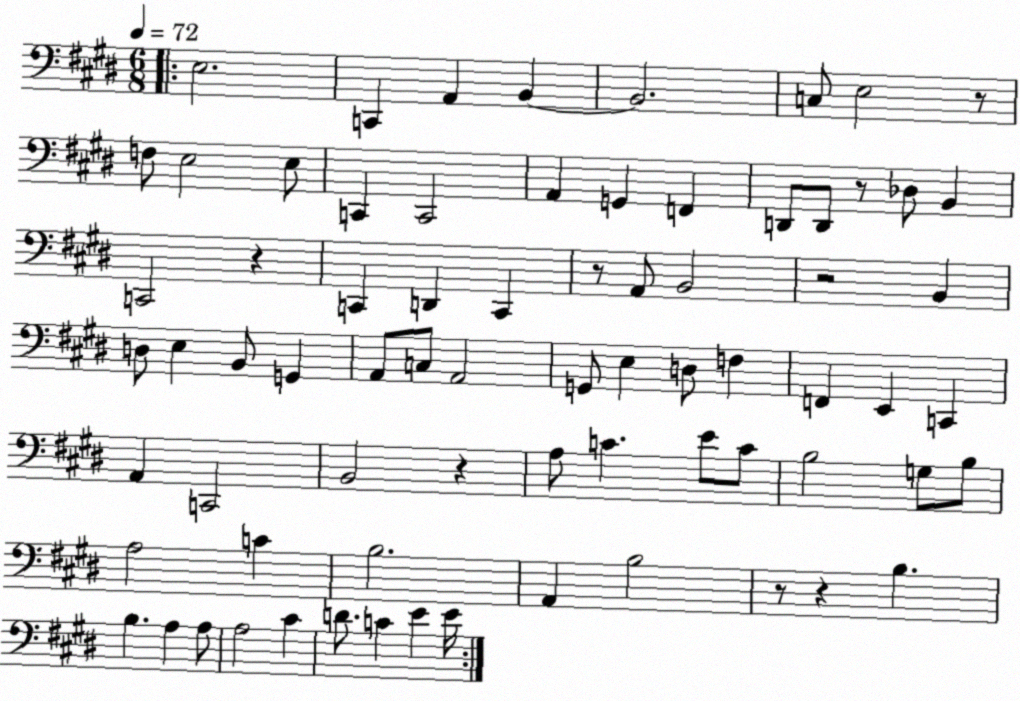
X:1
T:
M:6/8
L:1/8
Q:1/4=72
K:E clef=bass
|: E,6 | =C,,2 A,,2 B,,2- | B,,6 | =C, E,4 z |
=F, E,4 E, | =C,,2 =C,,4 | A,,2 =G,,2 =F,,2 | =D,, =D,, z _D, B,,2 |
=C,,4 z2 | =C,,2 =D,,2 =C,,2 | z A,, B,,4 | z4 B,,2 |
=D, E,2 B,, =G,,2 | A,, =C, A,,4 | =G,, E,2 =D, =F,2 | =F,,2 E,,2 =C,,2 |
A,,2 =C,,4 | B,,4 z2 | A, =C3 E =C | B,4 =G, B, |
A,4 =C2 | B,6 | A,,2 B,4 | z z2 B,3 |
B,3 A,2 A, | A,4 C2 | =D3/2 =C2 E2 E/2 :|